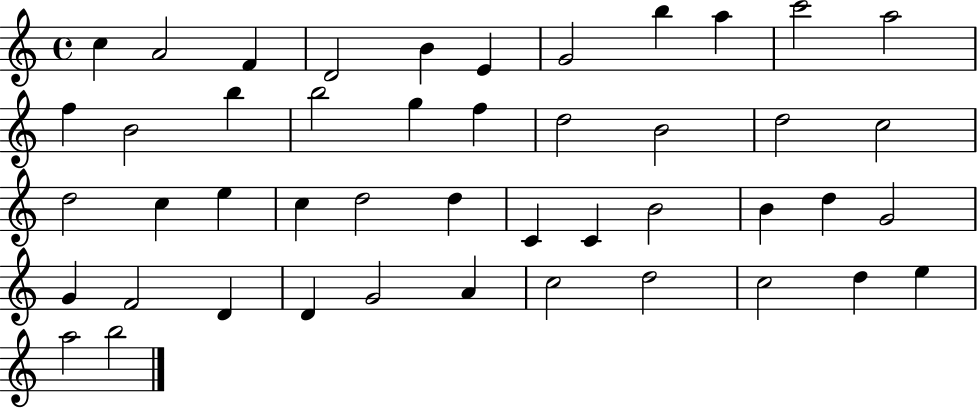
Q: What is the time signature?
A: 4/4